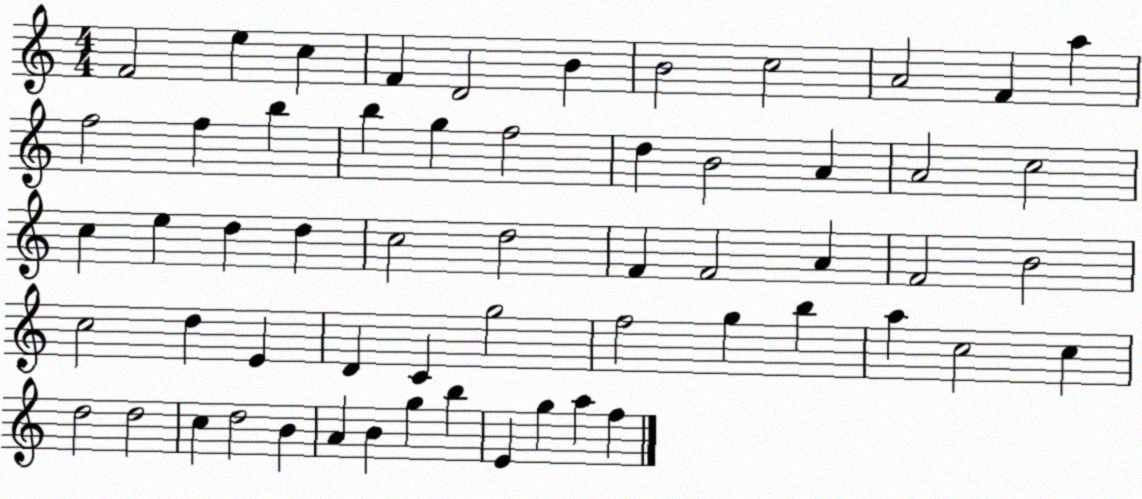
X:1
T:
M:4/4
L:1/8
K:C
F4 e2 c2 | F2 D4 B2 | B4 c4 | A4 F2 a2 |
f4 f2 b2 | b2 g2 f4 | d2 B4 A2 | A4 c4 |
c2 e2 d2 d2 | c4 d4 | F2 F4 A2 | F4 B4 |
c4 d2 E2 | D2 C2 g4 | f4 g2 b2 | a2 c4 c2 |
d4 d4 | c2 d4 B2 | A2 B2 g2 b2 | E2 g2 a2 f2 |]